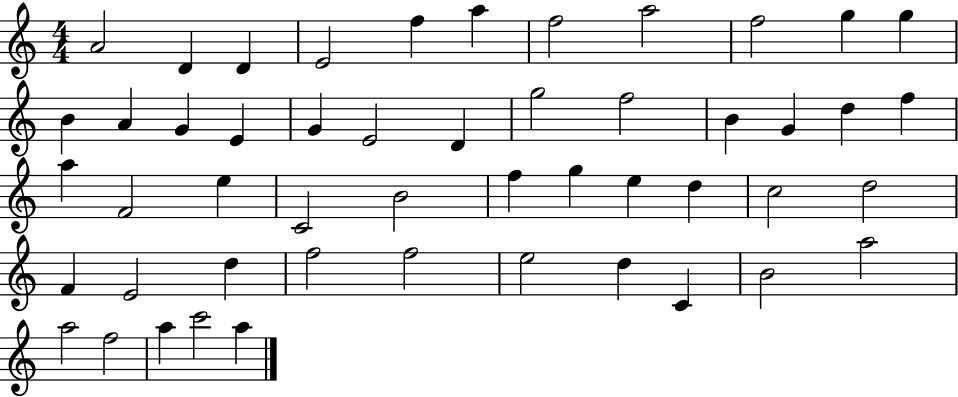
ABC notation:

X:1
T:
M:4/4
L:1/8
K:C
A4 D2 D2 | E4 f2 a2 | f4 a4 | f4 g2 g2 |
B2 A2 G2 E2 | G2 E4 D2 | g4 f4 | B2 G2 d2 f2 |
a2 F4 e2 | C4 B4 | f2 g2 e2 d2 | c4 d4 |
F2 E4 d2 | f4 f4 | e4 d2 C2 | B4 a4 |
a4 f4 | a2 c'4 a2 |]